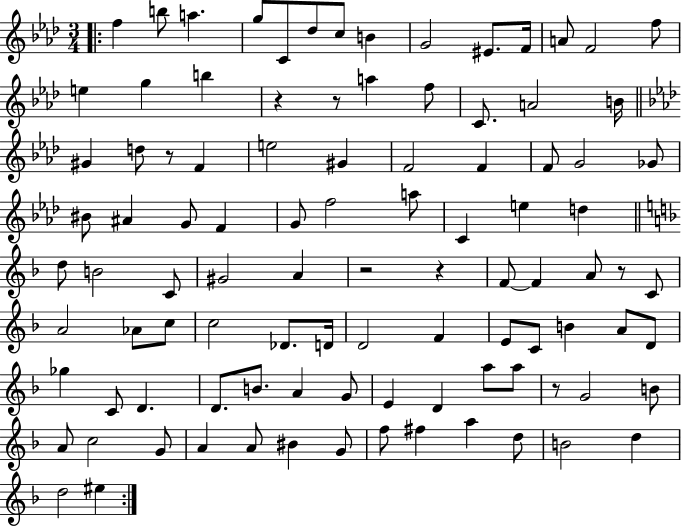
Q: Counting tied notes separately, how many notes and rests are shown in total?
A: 99